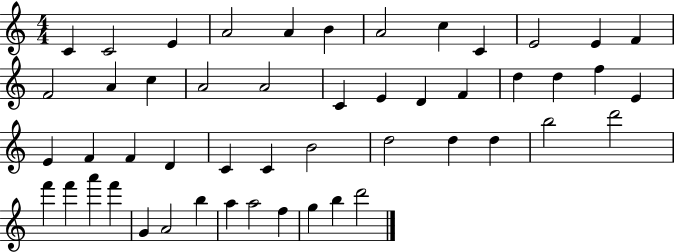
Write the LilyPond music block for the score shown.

{
  \clef treble
  \numericTimeSignature
  \time 4/4
  \key c \major
  c'4 c'2 e'4 | a'2 a'4 b'4 | a'2 c''4 c'4 | e'2 e'4 f'4 | \break f'2 a'4 c''4 | a'2 a'2 | c'4 e'4 d'4 f'4 | d''4 d''4 f''4 e'4 | \break e'4 f'4 f'4 d'4 | c'4 c'4 b'2 | d''2 d''4 d''4 | b''2 d'''2 | \break f'''4 f'''4 a'''4 f'''4 | g'4 a'2 b''4 | a''4 a''2 f''4 | g''4 b''4 d'''2 | \break \bar "|."
}